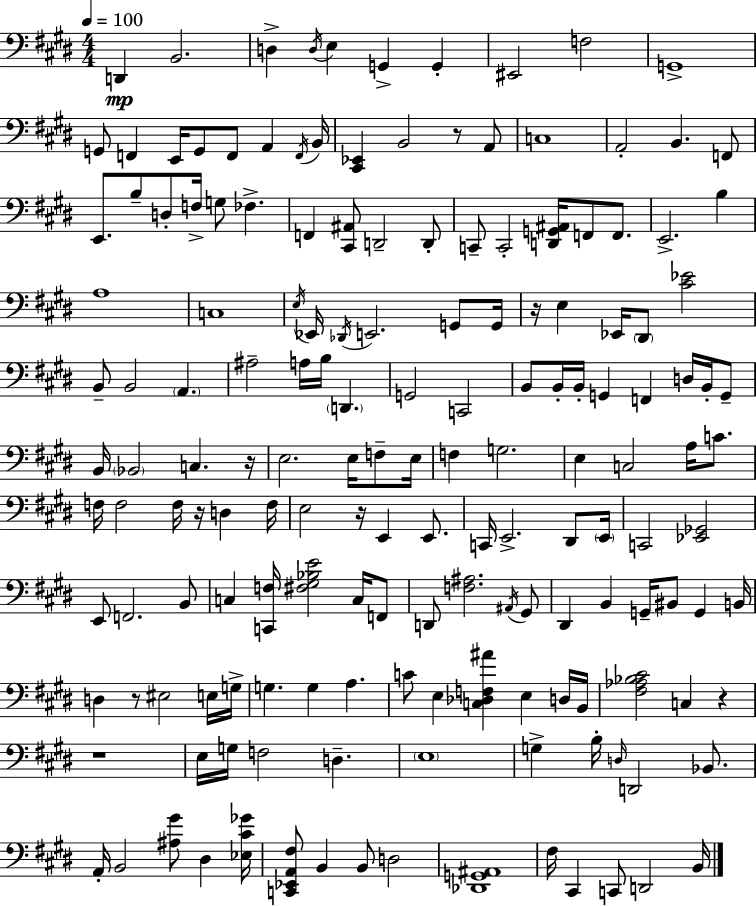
D2/q B2/h. D3/q {D3/s} E3/q G2/q G2/q E#2/h F3/h G2/w G2/e F2/q E2/s G2/e F2/e A2/q {F2/s} B2/s [C#2,Eb2]/q B2/h R/e A2/e C3/w A2/h B2/q. F2/e E2/e. B3/e D3/e F3/s G3/e Fb3/q. F2/q [C#2,A#2]/e D2/h D2/e C2/e C2/h [D2,G2,A#2]/s F2/e F2/e. E2/h. B3/q A3/w C3/w {E3/s} Eb2/s {Db2/s} E2/h. G2/e G2/s R/s E3/q Eb2/s D#2/e [C#4,Eb4]/h B2/e B2/h A2/q. A#3/h A3/s B3/s D2/q. G2/h C2/h B2/e B2/s B2/s G2/q F2/q D3/s B2/s G2/e B2/s Bb2/h C3/q. R/s E3/h. E3/s F3/e E3/s F3/q G3/h. E3/q C3/h A3/s C4/e. F3/s F3/h F3/s R/s D3/q F3/s E3/h R/s E2/q E2/e. C2/s E2/h. D#2/e E2/s C2/h [Eb2,Gb2]/h E2/e F2/h. B2/e C3/q [C2,F3]/s [F#3,G#3,Bb3,E4]/h C3/s F2/e D2/e [F3,A#3]/h. {A#2/s} G#2/e D#2/q B2/q G2/s B#2/e G2/q B2/s D3/q R/e E#3/h E3/s G3/s G3/q. G3/q A3/q. C4/e E3/q [C3,Db3,F3,A#4]/q E3/q D3/s B2/s [F#3,Ab3,Bb3,C#4]/h C3/q R/q R/w E3/s G3/s F3/h D3/q. E3/w G3/q B3/s {D3/s} D2/h Bb2/e. A2/s B2/h [A#3,G#4]/e D#3/q [Eb3,C#4,Gb4]/s [C2,Eb2,A2,F#3]/e B2/q B2/e D3/h [Db2,G2,A#2]/w F#3/s C#2/q C2/e D2/h B2/s